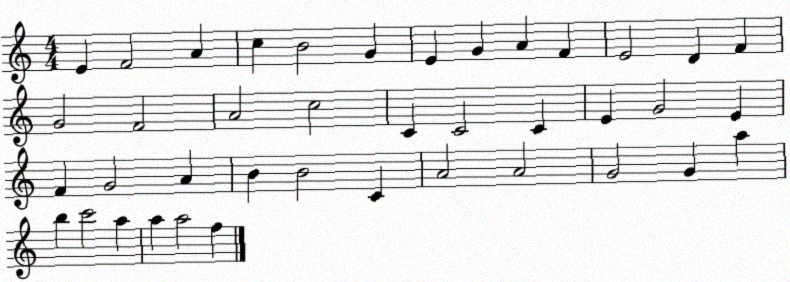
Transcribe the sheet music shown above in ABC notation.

X:1
T:
M:4/4
L:1/8
K:C
E2 F4 A2 | c2 B4 G2 | E2 G2 A2 F2 | E4 D2 F2 |
G4 F4 | A4 c4 | C2 C4 C2 | E2 G4 E2 |
F2 G4 A2 | B2 B4 C2 | A4 A4 | G4 G2 a2 |
b2 c'4 a2 | a2 a4 f2 |]